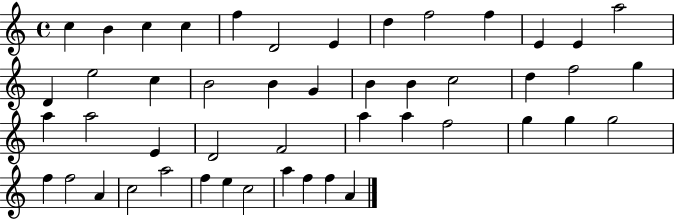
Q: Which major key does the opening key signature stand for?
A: C major